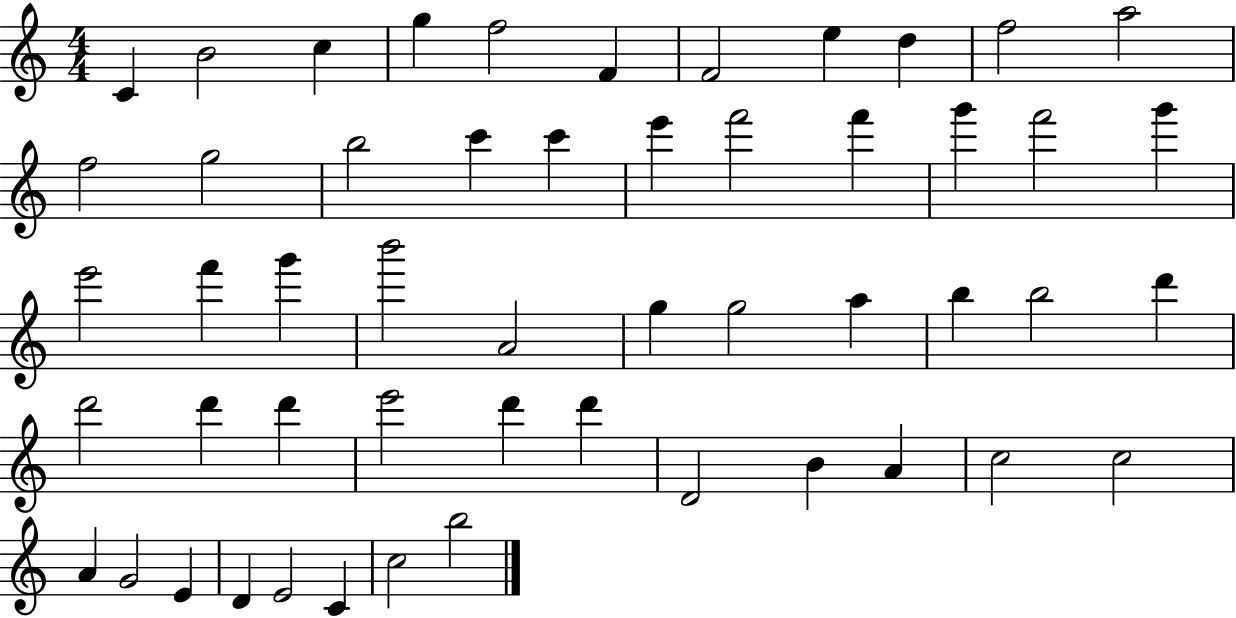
{
  \clef treble
  \numericTimeSignature
  \time 4/4
  \key c \major
  c'4 b'2 c''4 | g''4 f''2 f'4 | f'2 e''4 d''4 | f''2 a''2 | \break f''2 g''2 | b''2 c'''4 c'''4 | e'''4 f'''2 f'''4 | g'''4 f'''2 g'''4 | \break e'''2 f'''4 g'''4 | b'''2 a'2 | g''4 g''2 a''4 | b''4 b''2 d'''4 | \break d'''2 d'''4 d'''4 | e'''2 d'''4 d'''4 | d'2 b'4 a'4 | c''2 c''2 | \break a'4 g'2 e'4 | d'4 e'2 c'4 | c''2 b''2 | \bar "|."
}